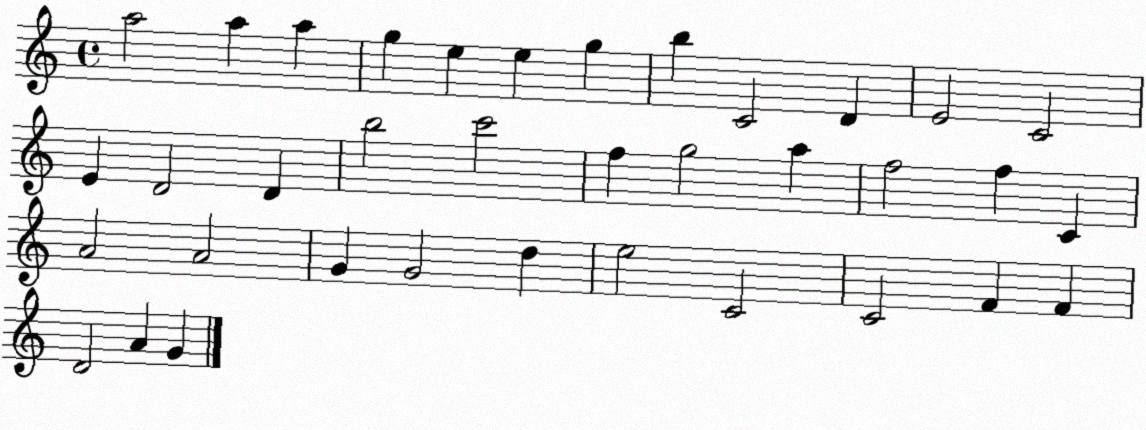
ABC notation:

X:1
T:
M:C
L:1/8
K:C
a4 a2 a2 | g2 e2 e2 g2 | b2 C4 D2 | E4 C4 |
E2 D4 D2 | b4 c'4 | f2 g4 a2 | f4 f2 C2 |
A4 A4 | G2 G4 d2 | e4 C4 | C4 F2 F2 |
D4 A2 G2 |]